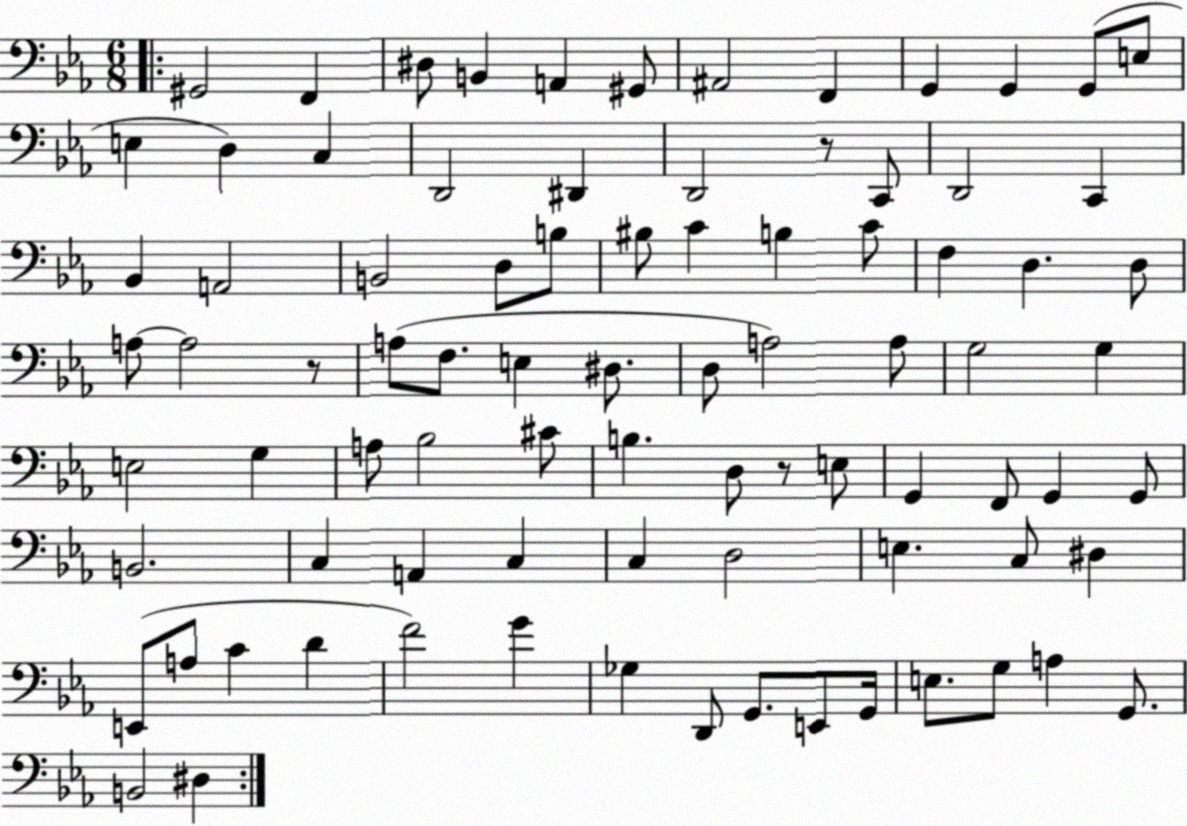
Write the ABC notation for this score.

X:1
T:
M:6/8
L:1/8
K:Eb clef=bass
|: ^G,,4 F,,2 | ^D, =B,,2 =A,,2 ^G,, | ^A,,4 F,,2 | G,,2 G,,2 (G,, =E, |
=E,2 D,2) C,2 | D,,4 ^D,,2 | D,,4 z C,, | D,,4 C,,2 |
B,,2 =A,,4 | =B,,4 D, =B, | ^B, C2 =B,2 C | F,2 D,3 D, |
=A,- =A,4 z | (=A, F,3/2 =E,2 ^D,3/2 | D, =A,4) =A, | G,4 G,2 |
=E,4 G,2 | =A, B,4 ^C | =B,3 D, z =E, | G,,2 F,, G,,2 G,, |
=B,,6 | C,2 =A,,2 C,2 | C,2 D,4 | =E,3 C, ^D,2 |
(=E,, =A, C2 D2 | F4) G2 | _G,2 D,, =G,,3/2 =E,, =G,,/2 | =E,3/2 G, =A,2 G,,3/2 |
=B,,4 ^D,2 :|